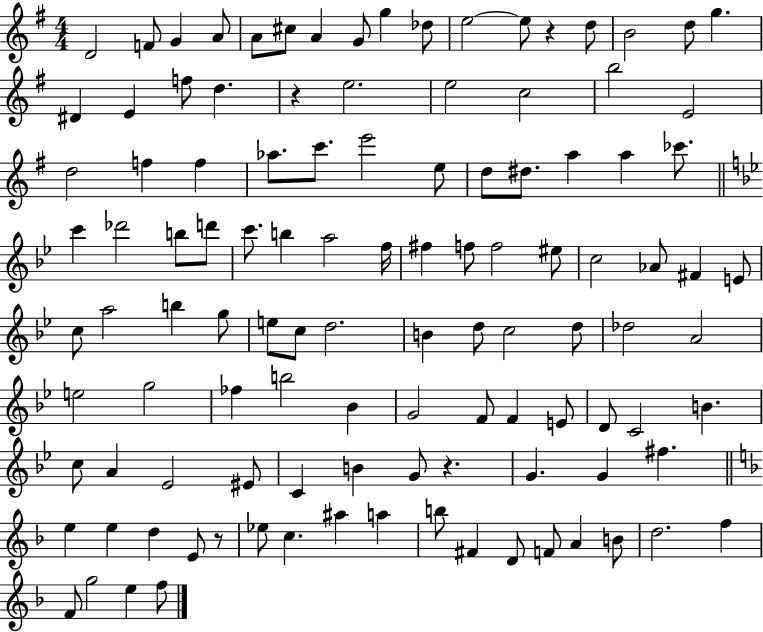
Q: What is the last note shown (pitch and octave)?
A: F5